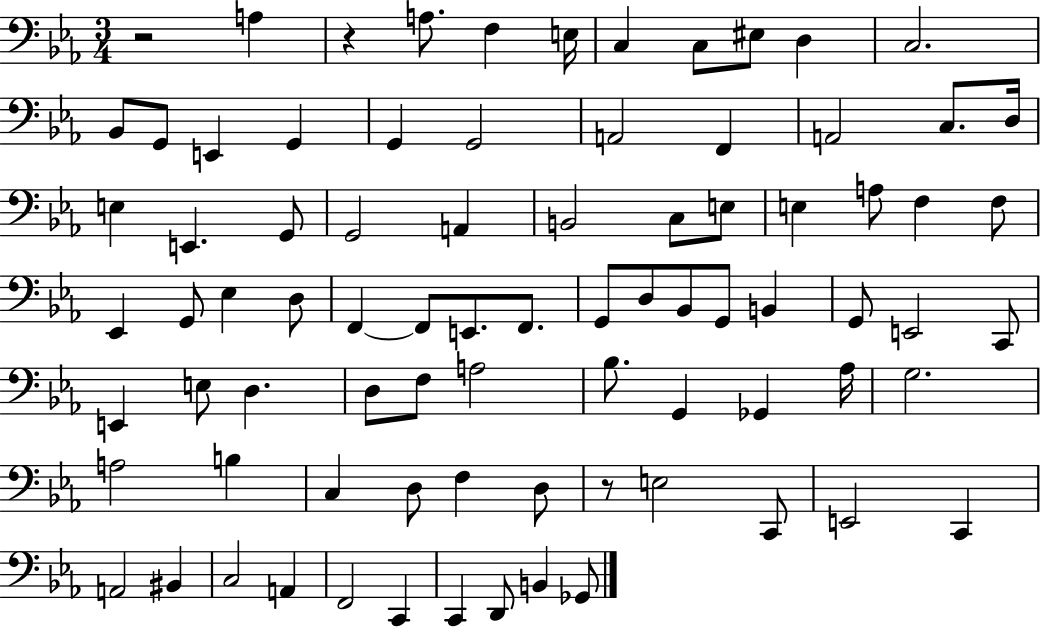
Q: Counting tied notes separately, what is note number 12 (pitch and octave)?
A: E2